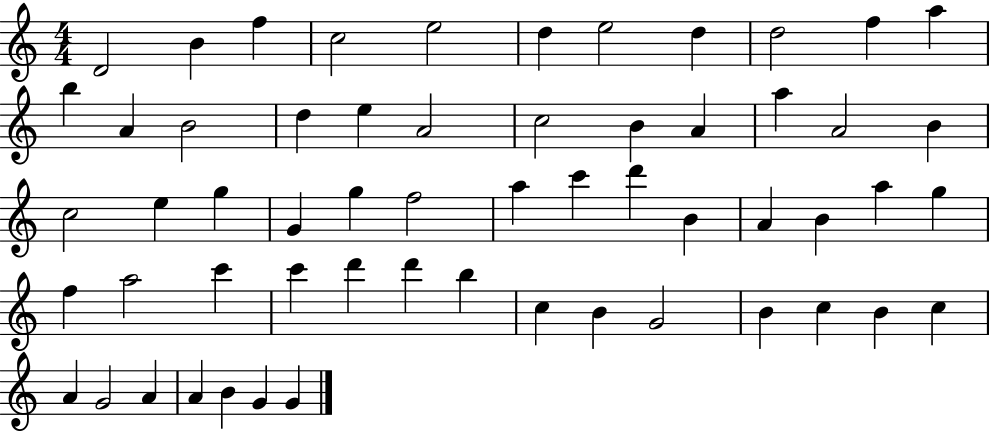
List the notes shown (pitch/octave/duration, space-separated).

D4/h B4/q F5/q C5/h E5/h D5/q E5/h D5/q D5/h F5/q A5/q B5/q A4/q B4/h D5/q E5/q A4/h C5/h B4/q A4/q A5/q A4/h B4/q C5/h E5/q G5/q G4/q G5/q F5/h A5/q C6/q D6/q B4/q A4/q B4/q A5/q G5/q F5/q A5/h C6/q C6/q D6/q D6/q B5/q C5/q B4/q G4/h B4/q C5/q B4/q C5/q A4/q G4/h A4/q A4/q B4/q G4/q G4/q